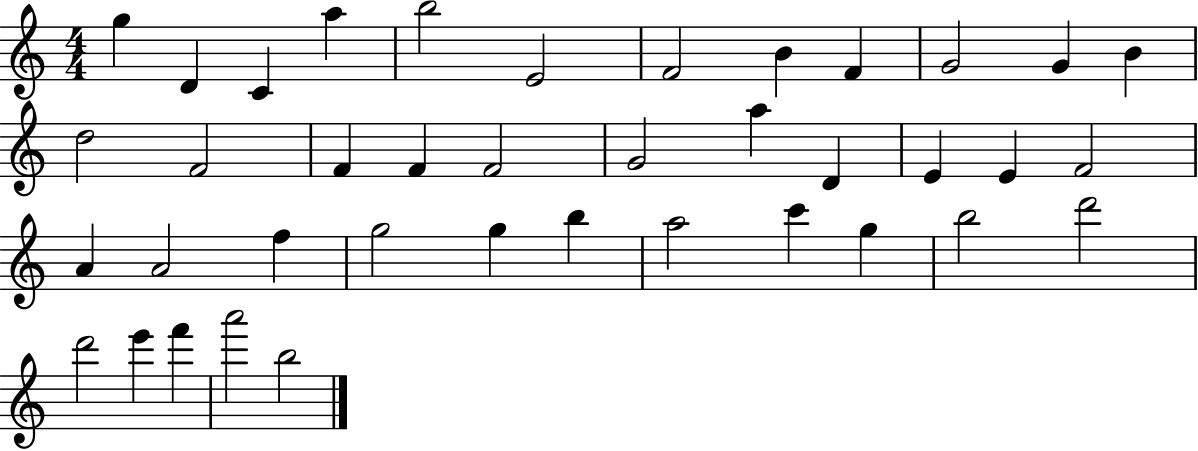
X:1
T:
M:4/4
L:1/8
K:C
g2 D2 C2 a2 | b4 E4 | F4 B2 F2 | G4 G2 B2 |
d4 F4 | F2 F2 F4 | G4 a2 D2 | E2 E2 F4 |
A2 A4 f2 | g4 g2 b2 | a4 c'2 g2 | b4 d'4 |
d'4 e'2 f'2 | a'4 b4 |]